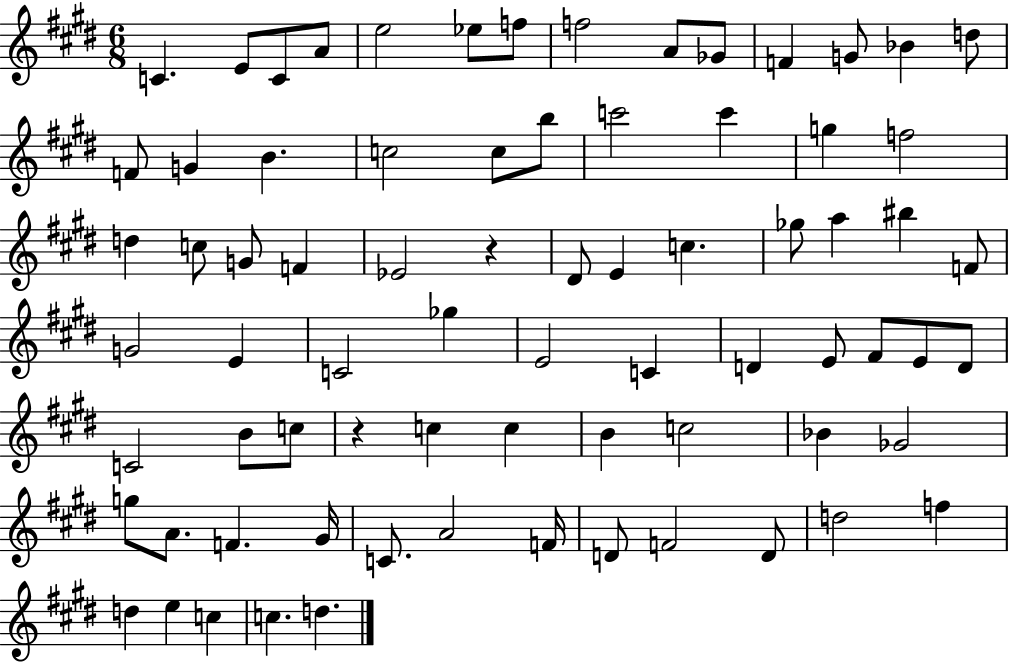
X:1
T:
M:6/8
L:1/8
K:E
=C3 E =C A | e4 _e =f | =f4 A _G | =F2 =G _B2 =d |
=F =G2 B3 | =c4 =c b | =c'4 =c'2 | =g2 =f4 |
=d2 =c =G =F2 | _E4 z2 | D E2 =c3 | _g a2 ^b2 =F |
=G4 E2 | =C4 _g2 | E4 =C2 | =D2 E F E =D |
=C4 B =c | z2 =c2 =c2 | B2 =c4 | _B2 _G4 |
=g A3/2 =F3 ^G/2 | =C3/2 A4 =F/2 | =D =F4 =D | =d4 =f2 |
=d2 e2 =c2 | =c3 =d3 |]